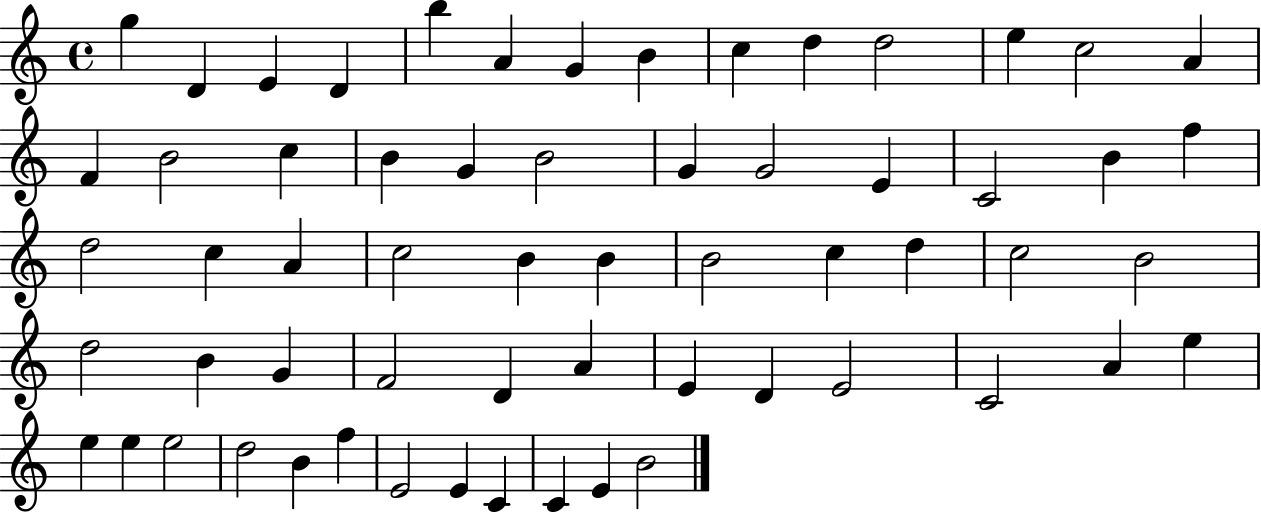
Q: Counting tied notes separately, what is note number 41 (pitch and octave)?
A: F4